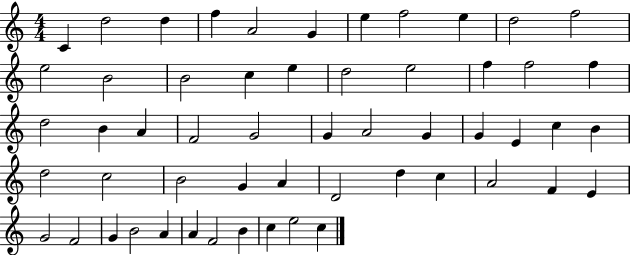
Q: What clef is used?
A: treble